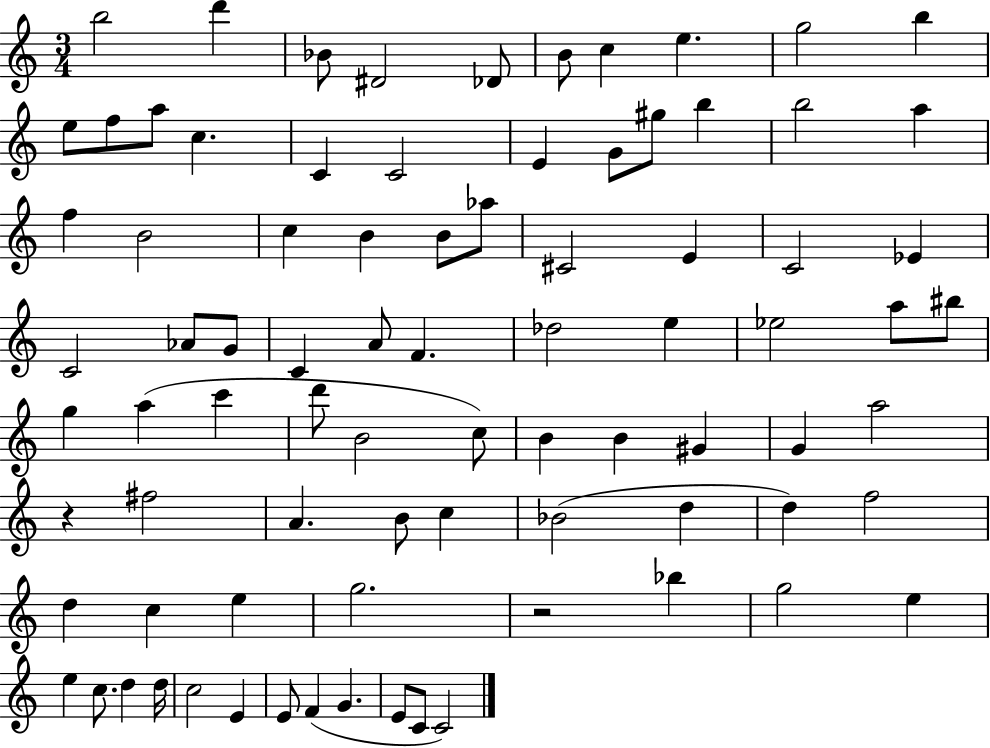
B5/h D6/q Bb4/e D#4/h Db4/e B4/e C5/q E5/q. G5/h B5/q E5/e F5/e A5/e C5/q. C4/q C4/h E4/q G4/e G#5/e B5/q B5/h A5/q F5/q B4/h C5/q B4/q B4/e Ab5/e C#4/h E4/q C4/h Eb4/q C4/h Ab4/e G4/e C4/q A4/e F4/q. Db5/h E5/q Eb5/h A5/e B#5/e G5/q A5/q C6/q D6/e B4/h C5/e B4/q B4/q G#4/q G4/q A5/h R/q F#5/h A4/q. B4/e C5/q Bb4/h D5/q D5/q F5/h D5/q C5/q E5/q G5/h. R/h Bb5/q G5/h E5/q E5/q C5/e. D5/q D5/s C5/h E4/q E4/e F4/q G4/q. E4/e C4/e C4/h